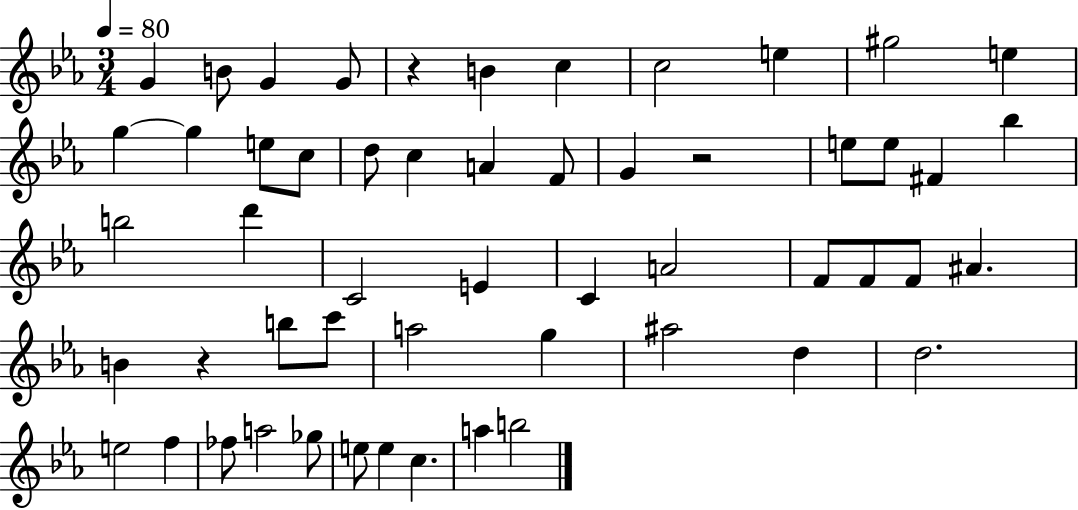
{
  \clef treble
  \numericTimeSignature
  \time 3/4
  \key ees \major
  \tempo 4 = 80
  g'4 b'8 g'4 g'8 | r4 b'4 c''4 | c''2 e''4 | gis''2 e''4 | \break g''4~ g''4 e''8 c''8 | d''8 c''4 a'4 f'8 | g'4 r2 | e''8 e''8 fis'4 bes''4 | \break b''2 d'''4 | c'2 e'4 | c'4 a'2 | f'8 f'8 f'8 ais'4. | \break b'4 r4 b''8 c'''8 | a''2 g''4 | ais''2 d''4 | d''2. | \break e''2 f''4 | fes''8 a''2 ges''8 | e''8 e''4 c''4. | a''4 b''2 | \break \bar "|."
}